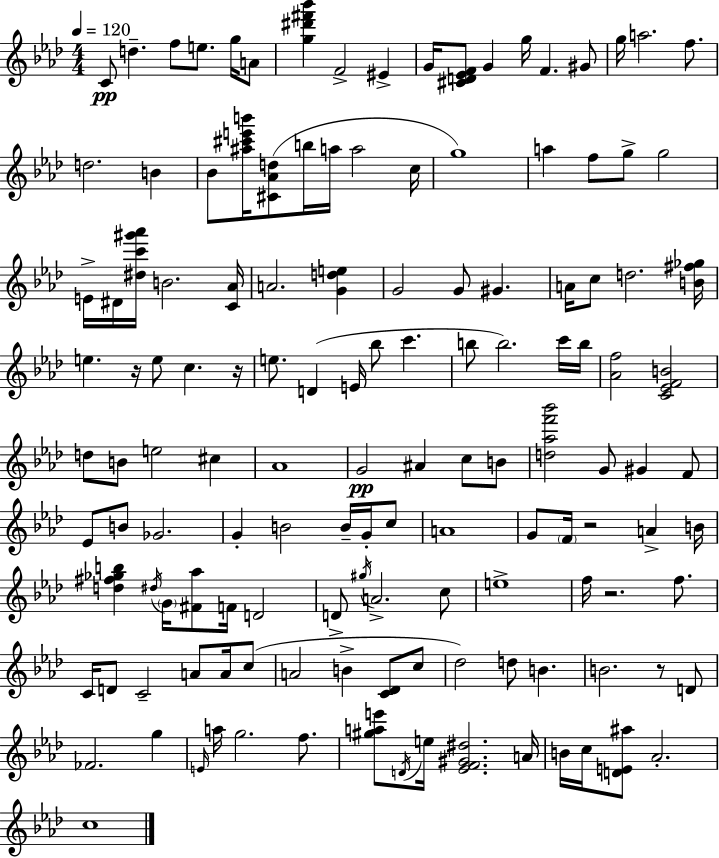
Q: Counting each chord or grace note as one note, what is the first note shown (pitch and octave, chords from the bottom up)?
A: C4